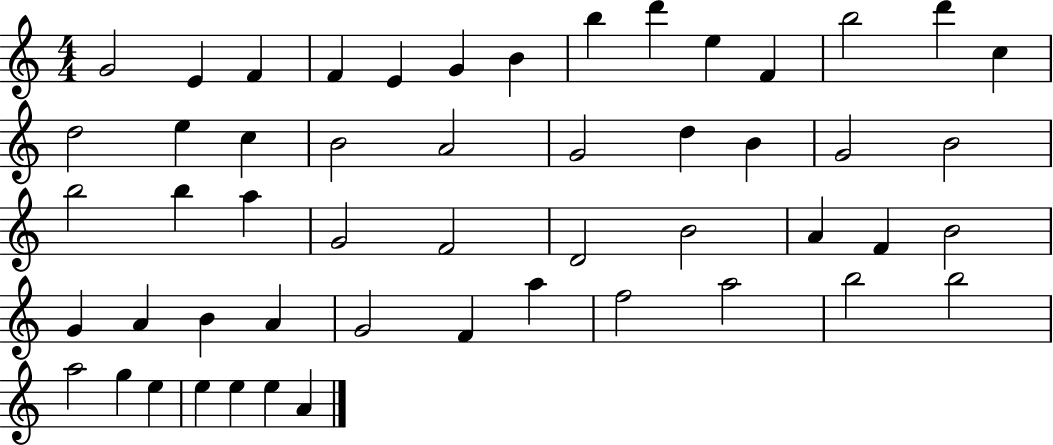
G4/h E4/q F4/q F4/q E4/q G4/q B4/q B5/q D6/q E5/q F4/q B5/h D6/q C5/q D5/h E5/q C5/q B4/h A4/h G4/h D5/q B4/q G4/h B4/h B5/h B5/q A5/q G4/h F4/h D4/h B4/h A4/q F4/q B4/h G4/q A4/q B4/q A4/q G4/h F4/q A5/q F5/h A5/h B5/h B5/h A5/h G5/q E5/q E5/q E5/q E5/q A4/q